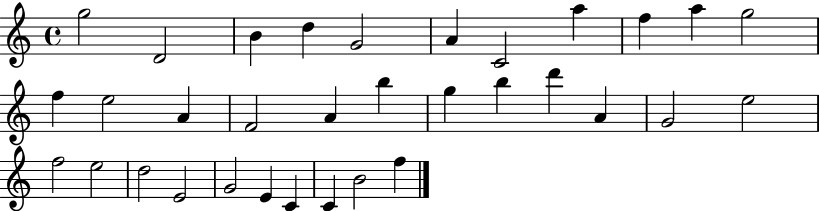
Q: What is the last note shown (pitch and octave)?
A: F5